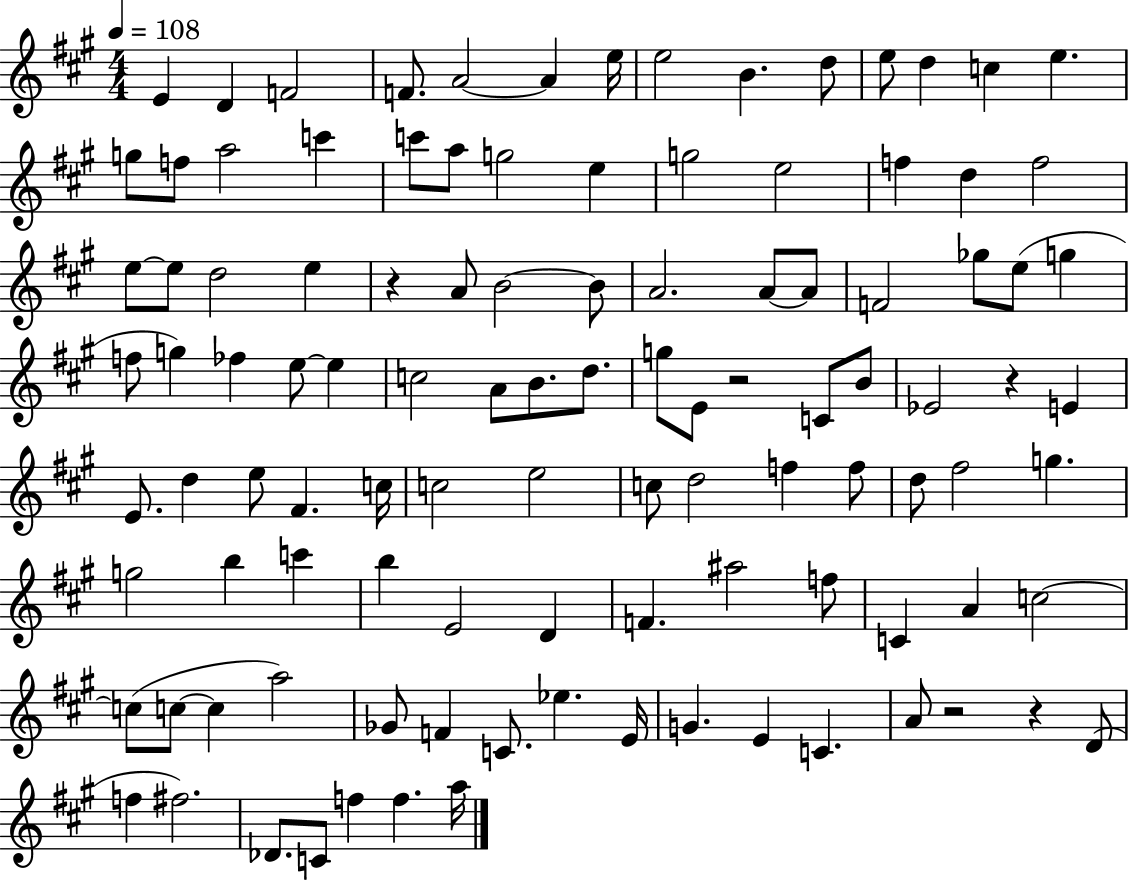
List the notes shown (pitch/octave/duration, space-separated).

E4/q D4/q F4/h F4/e. A4/h A4/q E5/s E5/h B4/q. D5/e E5/e D5/q C5/q E5/q. G5/e F5/e A5/h C6/q C6/e A5/e G5/h E5/q G5/h E5/h F5/q D5/q F5/h E5/e E5/e D5/h E5/q R/q A4/e B4/h B4/e A4/h. A4/e A4/e F4/h Gb5/e E5/e G5/q F5/e G5/q Fb5/q E5/e E5/q C5/h A4/e B4/e. D5/e. G5/e E4/e R/h C4/e B4/e Eb4/h R/q E4/q E4/e. D5/q E5/e F#4/q. C5/s C5/h E5/h C5/e D5/h F5/q F5/e D5/e F#5/h G5/q. G5/h B5/q C6/q B5/q E4/h D4/q F4/q. A#5/h F5/e C4/q A4/q C5/h C5/e C5/e C5/q A5/h Gb4/e F4/q C4/e. Eb5/q. E4/s G4/q. E4/q C4/q. A4/e R/h R/q D4/e F5/q F#5/h. Db4/e. C4/e F5/q F5/q. A5/s